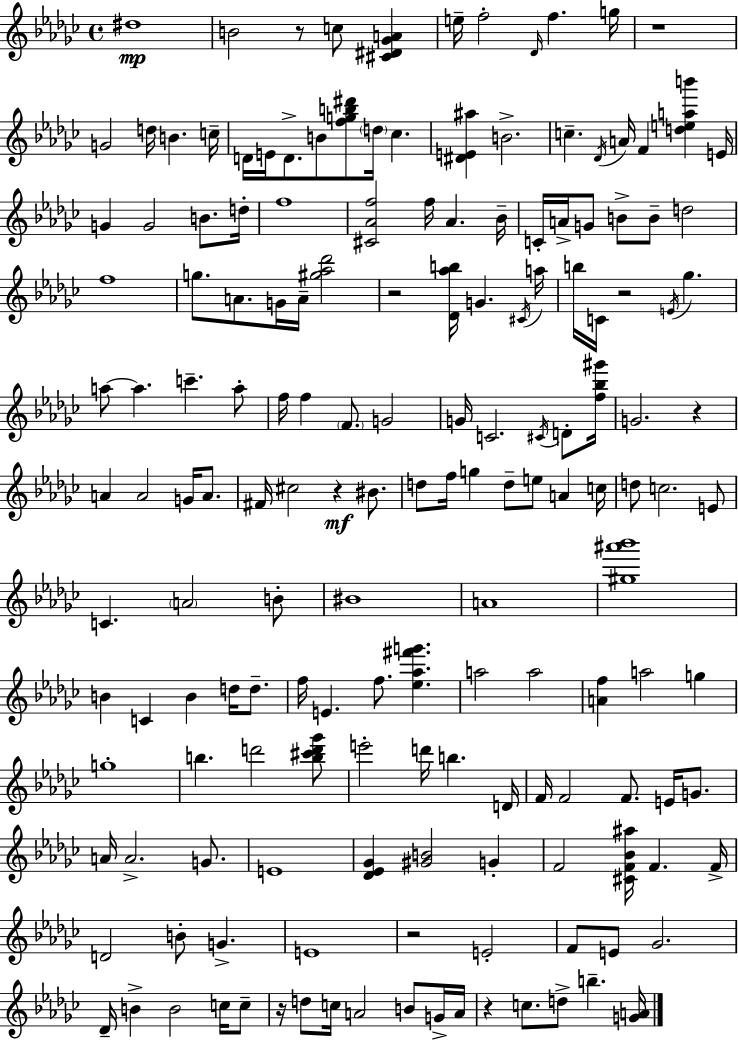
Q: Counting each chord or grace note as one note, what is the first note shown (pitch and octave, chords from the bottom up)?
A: D#5